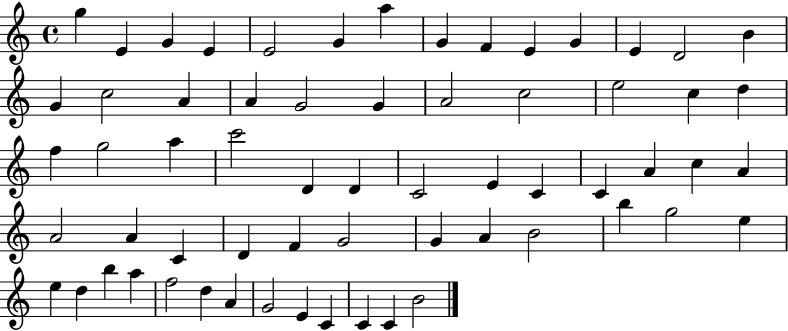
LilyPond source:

{
  \clef treble
  \time 4/4
  \defaultTimeSignature
  \key c \major
  g''4 e'4 g'4 e'4 | e'2 g'4 a''4 | g'4 f'4 e'4 g'4 | e'4 d'2 b'4 | \break g'4 c''2 a'4 | a'4 g'2 g'4 | a'2 c''2 | e''2 c''4 d''4 | \break f''4 g''2 a''4 | c'''2 d'4 d'4 | c'2 e'4 c'4 | c'4 a'4 c''4 a'4 | \break a'2 a'4 c'4 | d'4 f'4 g'2 | g'4 a'4 b'2 | b''4 g''2 e''4 | \break e''4 d''4 b''4 a''4 | f''2 d''4 a'4 | g'2 e'4 c'4 | c'4 c'4 b'2 | \break \bar "|."
}